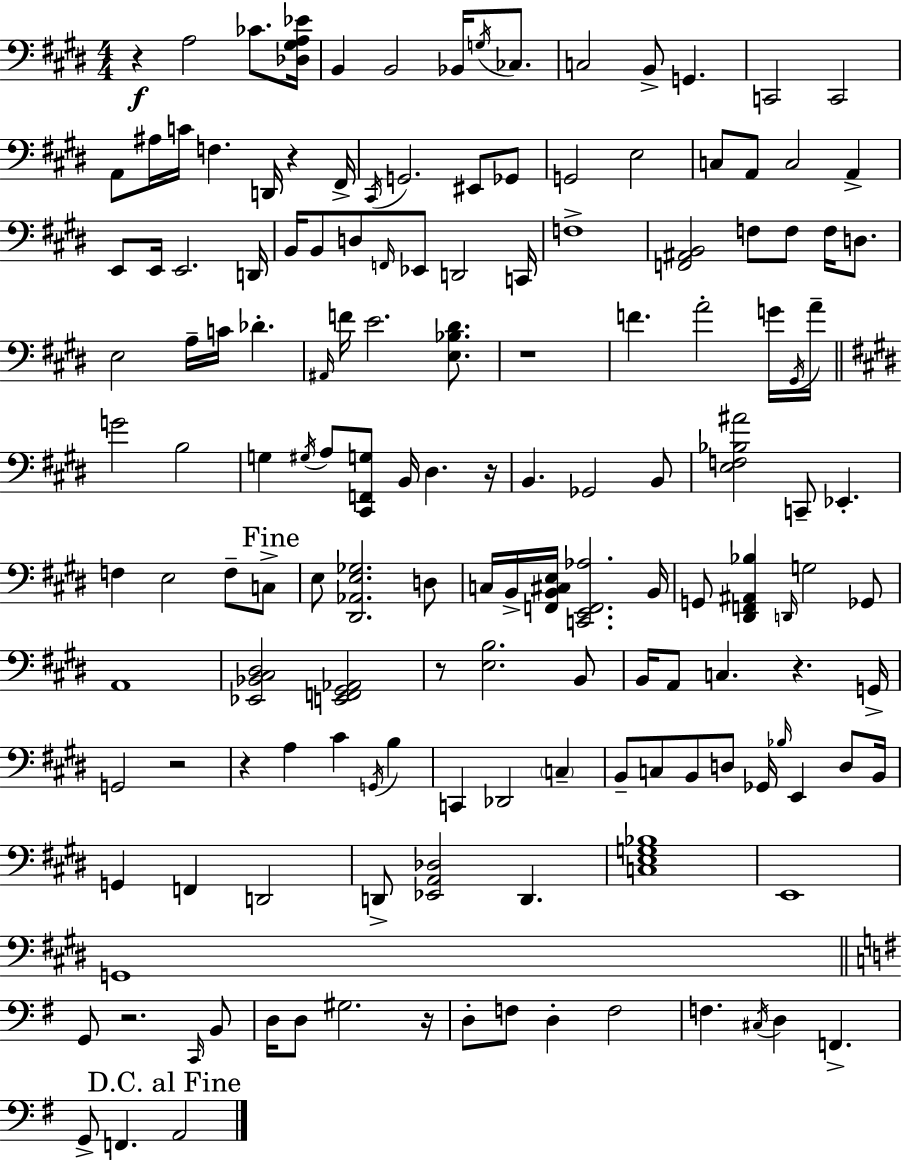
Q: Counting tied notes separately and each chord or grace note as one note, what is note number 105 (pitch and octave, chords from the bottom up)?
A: C2